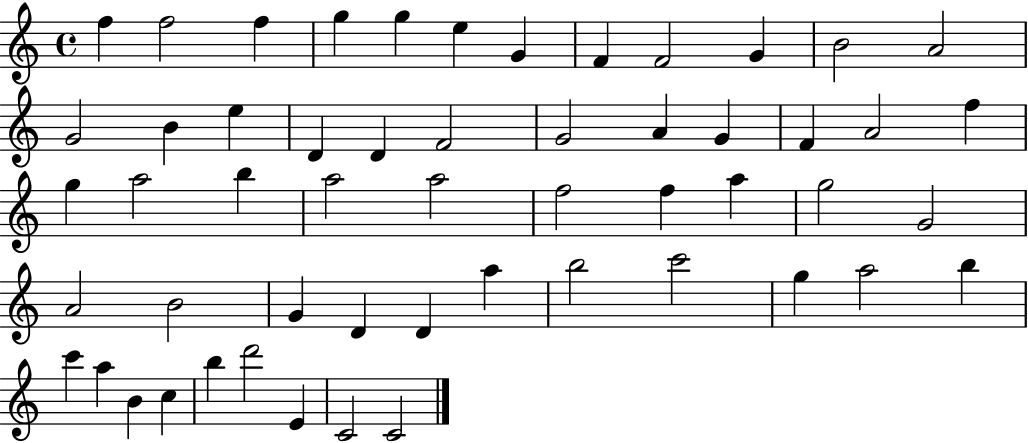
X:1
T:
M:C
L:1/8
K:C
f2 f4 f2 | g2 g2 e2 G2 | F2 F4 G2 | B4 A4 |
G4 B2 e2 | D2 D2 F4 | G4 A2 G2 | F2 A4 f2 |
g2 a4 b2 | a4 a4 | f4 f2 a2 | g4 G4 |
A4 B4 | G2 D2 D2 a2 | b4 c'4 | g2 a4 b2 |
c'2 a2 B2 c2 | b2 d'4 E2 | C4 C4 |]